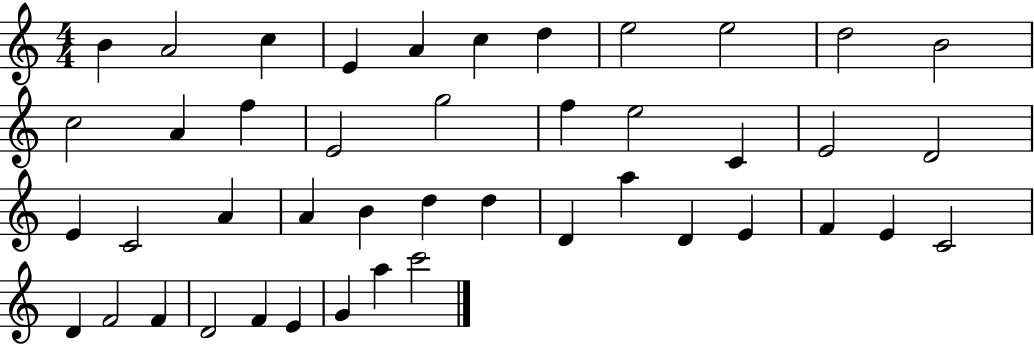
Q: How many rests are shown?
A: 0